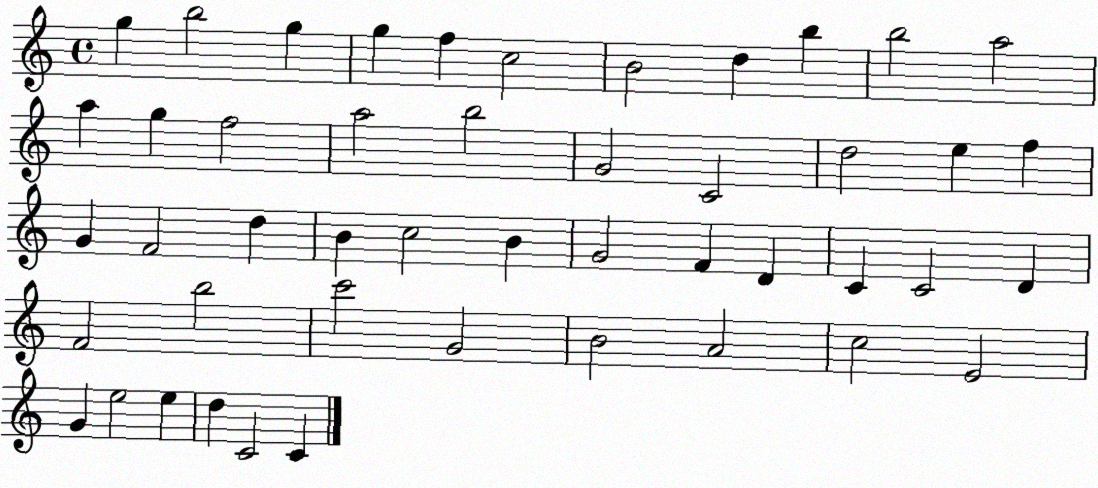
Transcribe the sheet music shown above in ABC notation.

X:1
T:
M:C
L:1/8
K:C
g2 b4 g2 | g2 f2 c4 | B4 d2 b2 | b4 a4 |
a2 g2 f4 | a4 b4 | G4 C4 | d4 e2 f2 |
G2 F4 d2 | B2 c4 B2 | G4 F2 D2 | C2 C4 D2 |
F4 b4 | c'4 G4 | B4 A4 | c4 E4 |
G2 e4 e2 | d2 C4 C2 |]